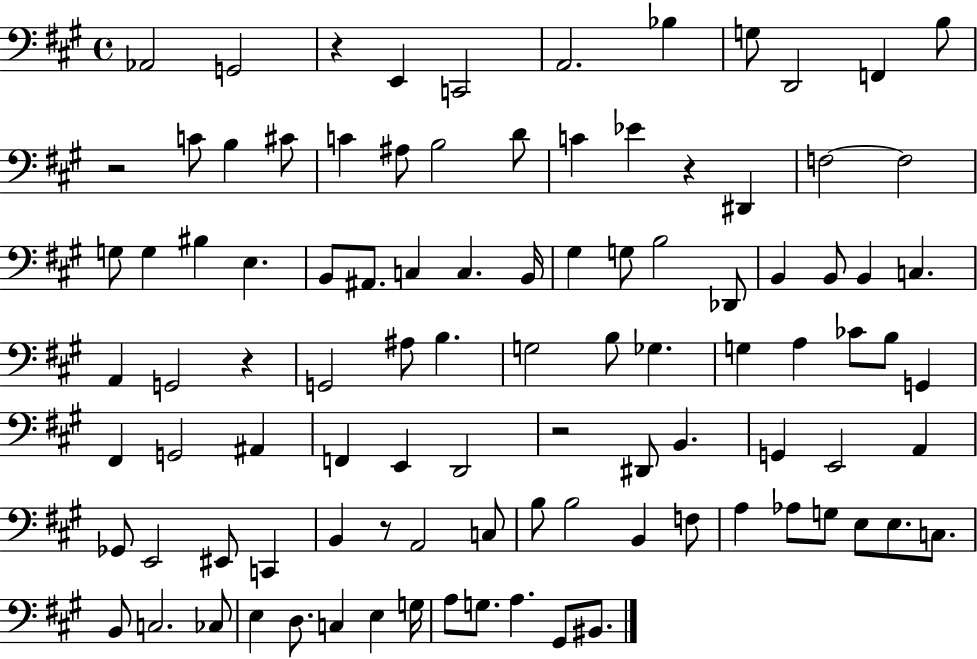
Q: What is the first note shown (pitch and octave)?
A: Ab2